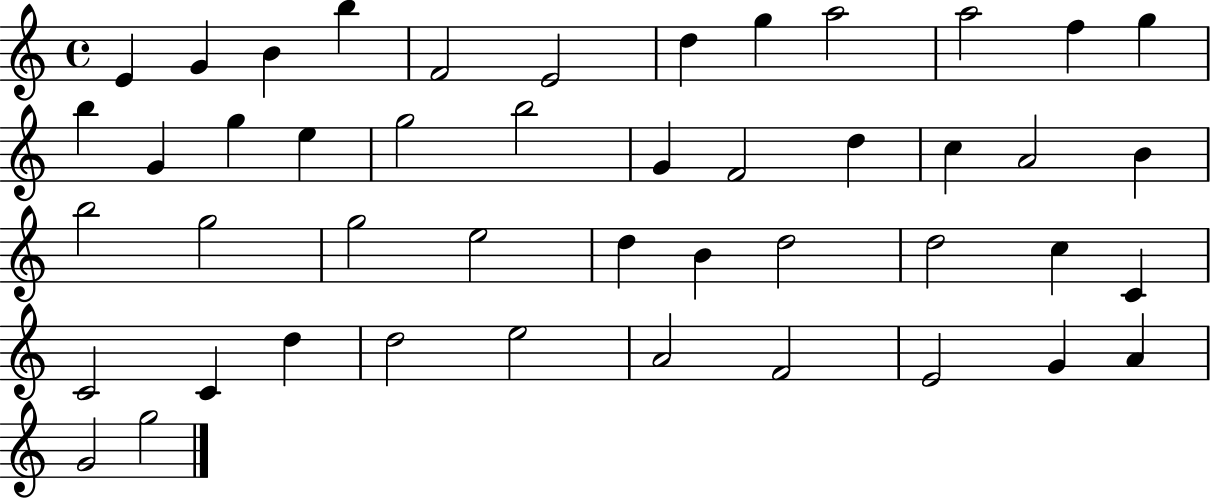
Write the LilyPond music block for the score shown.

{
  \clef treble
  \time 4/4
  \defaultTimeSignature
  \key c \major
  e'4 g'4 b'4 b''4 | f'2 e'2 | d''4 g''4 a''2 | a''2 f''4 g''4 | \break b''4 g'4 g''4 e''4 | g''2 b''2 | g'4 f'2 d''4 | c''4 a'2 b'4 | \break b''2 g''2 | g''2 e''2 | d''4 b'4 d''2 | d''2 c''4 c'4 | \break c'2 c'4 d''4 | d''2 e''2 | a'2 f'2 | e'2 g'4 a'4 | \break g'2 g''2 | \bar "|."
}